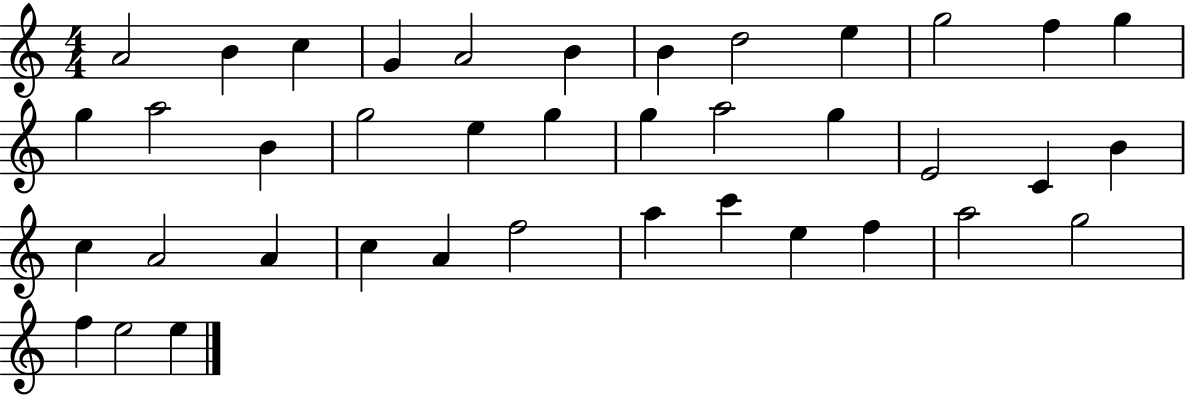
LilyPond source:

{
  \clef treble
  \numericTimeSignature
  \time 4/4
  \key c \major
  a'2 b'4 c''4 | g'4 a'2 b'4 | b'4 d''2 e''4 | g''2 f''4 g''4 | \break g''4 a''2 b'4 | g''2 e''4 g''4 | g''4 a''2 g''4 | e'2 c'4 b'4 | \break c''4 a'2 a'4 | c''4 a'4 f''2 | a''4 c'''4 e''4 f''4 | a''2 g''2 | \break f''4 e''2 e''4 | \bar "|."
}